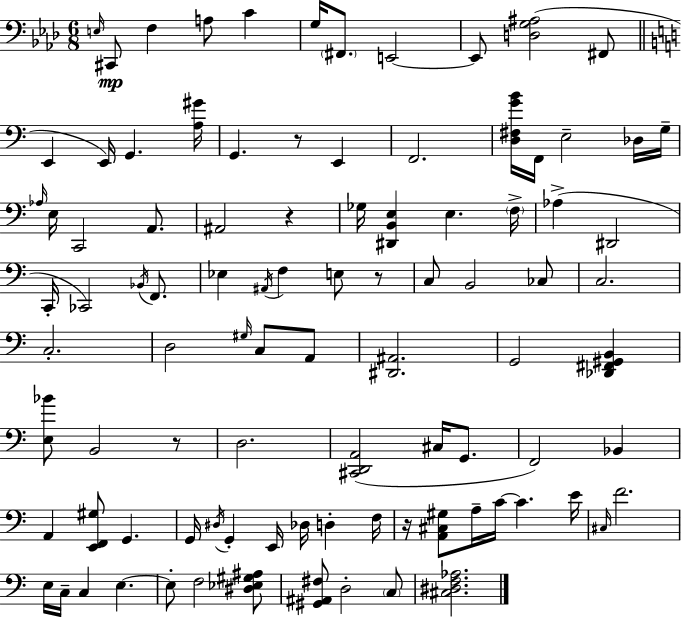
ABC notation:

X:1
T:
M:6/8
L:1/8
K:Ab clef=bass
{=E,/2} !mp!^C,, F,2 =A, =C2 | G,/2 ^F,,3/2 =E,,4- | =E,, ([=D,G,^A,]4 ^F,, ||
K:C clef=bass
E,,2 E,,/2) G,,3 [A,^G]/2 | G,,3 z E,,2 | F,,6 | [D,^F,GB]/2 =F,,/2 !tenuto!E,4 _D,/2 !tenuto!G,/2 |
{_A,/2} E,/2 C,,4 =A,,3/2 | ^A,,4 z2 | _G,/2 [^D,,B,,E,]2 E,3 !accent!F,/2 | (!accent!_A,2 ^D,,4 |
.C,,/2 _C,,4) {/_B,,/2} F,,3/2 | _E,2 {/^A,,/2} F,2 =E, z | C, B,,4 _C, | C,6 |
.C,6 | D,4 {^G,/2} C, A,, | [^D,,^A,,]6 | G,,4 [_D,,^F,,^G,,B,,]2 |
[E,_B] =B,,4 z | D,6 | ([^C,,D,,A,,]4 ^C,/2 G,,3/2 | F,,4) _B,,2 |
A,,2 [E,,F,,^G,] =G,,3 | G,,/2 {/^D,/2} .G,,2 E,,/2 _D,/2 .=D,2 F,/2 | z/2 [A,,^C,^G,] !tenuto!A,/2 =C/2- =C3 E/2 | {^C,/2} F6 |
E,/2 !tenuto!C,/2 C,2 E,3- | .E, F,4 [^D,_E,^G,^A,] | [^G,,^A,,^F,] .D,4 C, | [^C,^D,F,_A,]6 |]